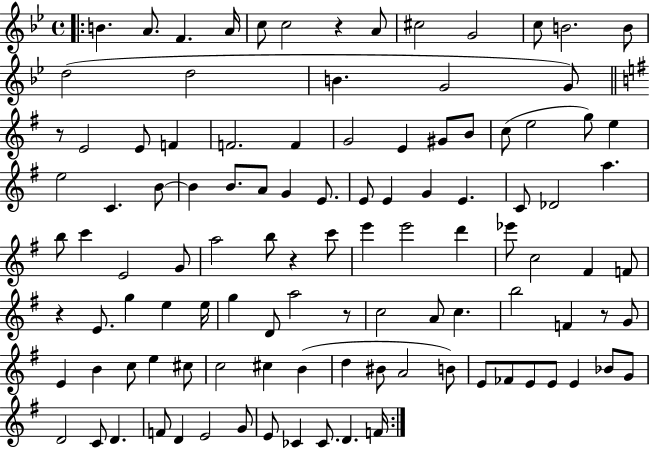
B4/q. A4/e. F4/q. A4/s C5/e C5/h R/q A4/e C#5/h G4/h C5/e B4/h. B4/e D5/h D5/h B4/q. G4/h G4/e R/e E4/h E4/e F4/q F4/h. F4/q G4/h E4/q G#4/e B4/e C5/e E5/h G5/e E5/q E5/h C4/q. B4/e B4/q B4/e. A4/e G4/q E4/e. E4/e E4/q G4/q E4/q. C4/e Db4/h A5/q. B5/e C6/q E4/h G4/e A5/h B5/e R/q C6/e E6/q E6/h D6/q Eb6/e C5/h F#4/q F4/e R/q E4/e. G5/q E5/q E5/s G5/q D4/e A5/h R/e C5/h A4/e C5/q. B5/h F4/q R/e G4/e E4/q B4/q C5/e E5/q C#5/e C5/h C#5/q B4/q D5/q B#4/e A4/h B4/e E4/e Fb4/e E4/e E4/e E4/q Bb4/e G4/e D4/h C4/e D4/q. F4/e D4/q E4/h G4/e E4/e Cb4/q Cb4/e. D4/q. F4/s